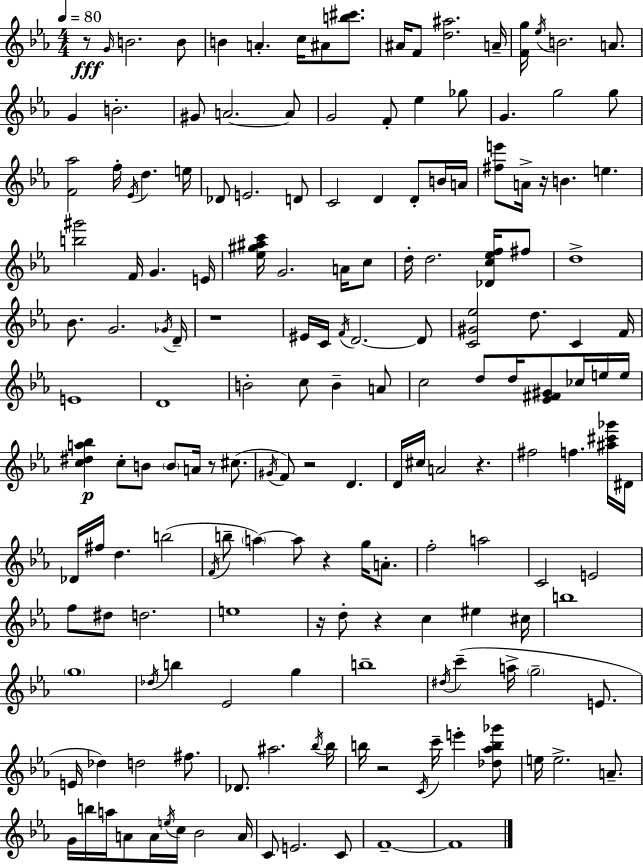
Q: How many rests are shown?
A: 10